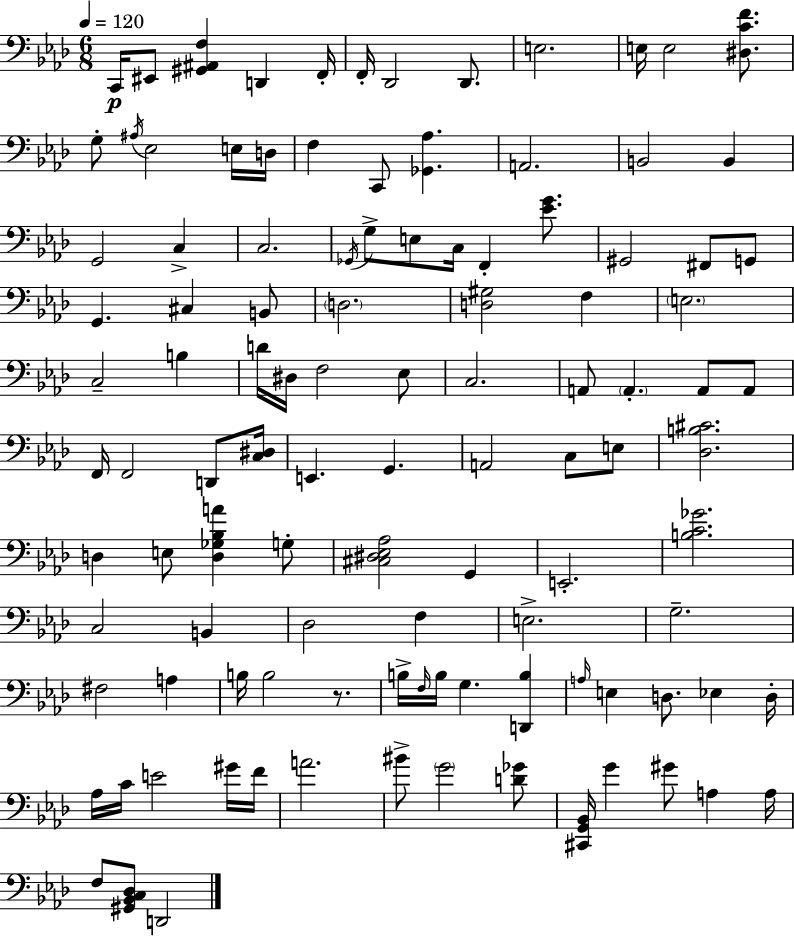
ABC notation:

X:1
T:
M:6/8
L:1/8
Q:1/4=120
K:Fm clef=bass
!p!C,,/2 ^E,, [^G,,^A,,F,]2 =D,,2 .F,,/2 | .F,,/2 D,,4 D,,3/2 | =E,6 | =E,/2 =E,4 [^D,CF]3/2 |
.G, {/^A,/2} E,4 =E,/2 =D,/2 | F,2 C,, [_G,,A,]3 | =A,,6 | =B,,4 =B,,2 |
G,,4 !accent!C,2 | C,6 | {/_G,,/2} !accent!=G, =E, C,/2 .F,,2 [_E=G]3/2 | ^G,,4 ^F,, =G,, |
G,,3 ^C,2 =B,, | =D,6 | [=D,^G,]4 F,2 | =E,6 |
!tenuto!C,4 =B,2 | =D/2 ^D,/2 F,4 E, | C,6 | =A,, .=A,,3 =A,, =A,, |
F,,/2 F,,4 =D,, [C,^D,]/2 | =E,,3 G,,3 | =A,,4 C, =E, | [D,=B,^C]6 |
=D,2 =E, [=D,_G,B,=A]2 .=G, | [^C,^D,E,A,]4 G,,2 | .=E,,6 | [=B,C_G]6 |
C,4 =B,,2 | D,4 F,2 | !accent!=E,6 | !tenuto!G,6 |
^F,4 =A,2 | =B,/2 =B,4 z3/2 | !accent!=B,/2 {F,/2} =B,/2 G,3 [=D,,=B,]2 | {=A,/2} =E,2 =D,3/2 _E,2 .=D,/2 |
A,/2 C/2 =E4 ^G/2 F/2 | =A6 | !accent!^B G4 [=D_G] | [^C,,G,,B,,]/2 G2 ^G =A,2 =A,/2 |
F, [^G,,B,,C,D,] =D,,4 |]